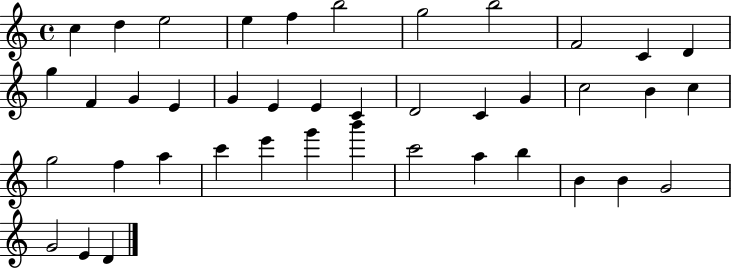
C5/q D5/q E5/h E5/q F5/q B5/h G5/h B5/h F4/h C4/q D4/q G5/q F4/q G4/q E4/q G4/q E4/q E4/q C4/q D4/h C4/q G4/q C5/h B4/q C5/q G5/h F5/q A5/q C6/q E6/q G6/q B6/q C6/h A5/q B5/q B4/q B4/q G4/h G4/h E4/q D4/q